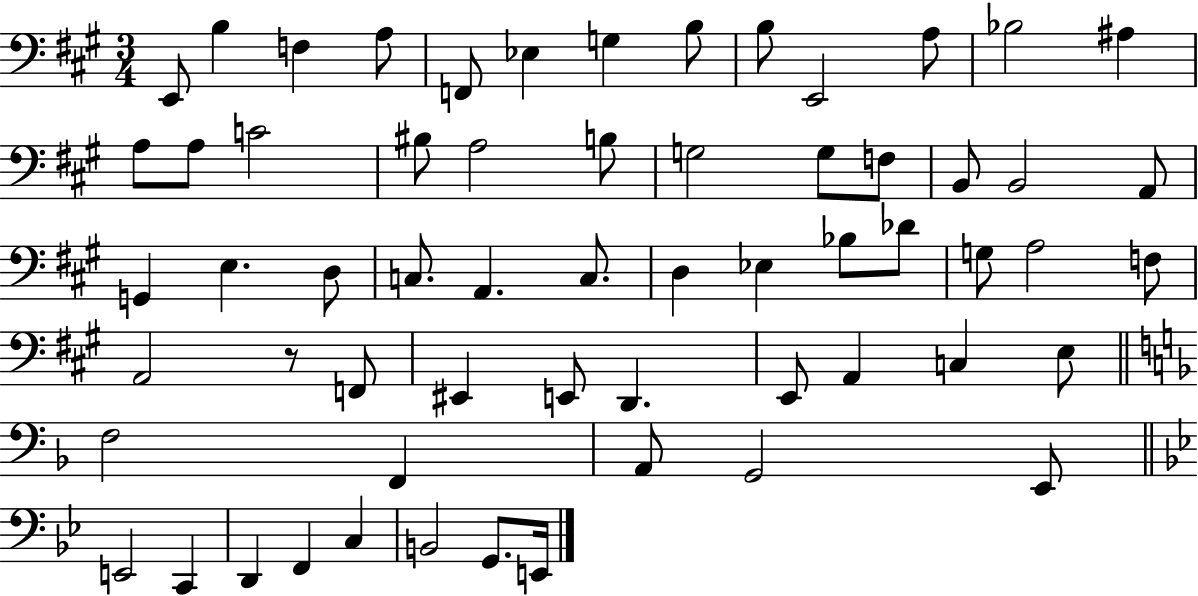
{
  \clef bass
  \numericTimeSignature
  \time 3/4
  \key a \major
  e,8 b4 f4 a8 | f,8 ees4 g4 b8 | b8 e,2 a8 | bes2 ais4 | \break a8 a8 c'2 | bis8 a2 b8 | g2 g8 f8 | b,8 b,2 a,8 | \break g,4 e4. d8 | c8. a,4. c8. | d4 ees4 bes8 des'8 | g8 a2 f8 | \break a,2 r8 f,8 | eis,4 e,8 d,4. | e,8 a,4 c4 e8 | \bar "||" \break \key d \minor f2 f,4 | a,8 g,2 e,8 | \bar "||" \break \key bes \major e,2 c,4 | d,4 f,4 c4 | b,2 g,8. e,16 | \bar "|."
}